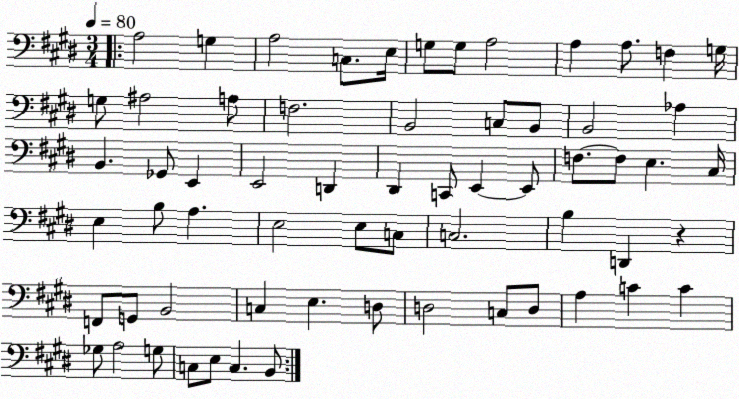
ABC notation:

X:1
T:
M:3/4
L:1/8
Q:1/4=80
K:E clef=bass
|: A,4 =G,2 | A,4 =C,3/2 E,/2 | =G, =G, A,4 | A,2 A,3/2 =F,2 =G,/2 |
=G, ^A,4 =A, | =F,6 | B,,4 =C, B,, | B,,4 _A,2 |
B,,3 _G,, E,,2 | E,,4 =D,,2 | D,,2 =C,, E,,2- E,, | =F,3/2- =F, E,3 C,/2 |
E,2 B, A,3 | E,4 E, =C, | =C,6 | B,2 =D,,2 z2 |
=F,, =G,, B,,4 | =C,2 E,3 =D, | =D,4 =C, =D, | A,2 =C2 =C2 |
_G, A,4 =G, | =C, E, =C,3 B,, :|